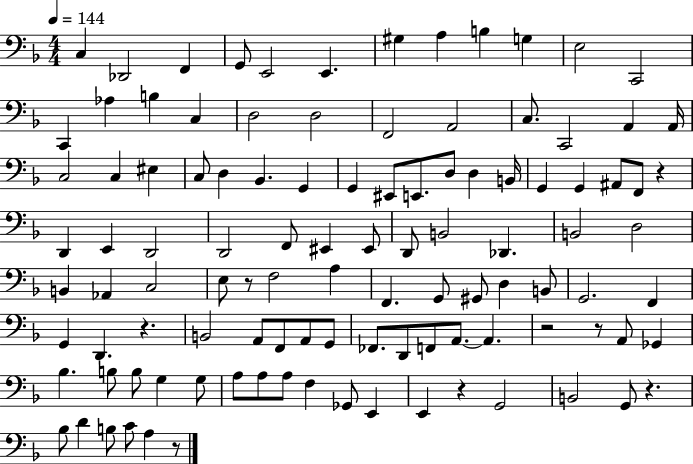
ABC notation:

X:1
T:
M:4/4
L:1/8
Q:1/4=144
K:F clef=bass
C,2 _D,,4 F,,2 | G,, E,,4 E,,3 | ^G,2 A,2 =B,2 =G,2 | E,4 C,,4 |
C,,2 _A,2 =B,2 C,2 | D,4 D,4 | F,,4 A,,4 | C,3/2 C,,4 A,,2 A,,/2 |
C,4 C,2 ^E,2 | C, D,2 B,,3 G,,2 | G,,2 ^E,, =E,,3/2 D, D,2 =B,,/2 | G,,2 G,,2 ^A,, F,, z2 |
D,,2 E,,2 D,,4 | D,,4 F,, ^E,,2 ^E,, | D,, =B,,4 _D,,3 | =B,,4 D,4 |
=B,,2 _A,,2 C,4 | E, z F,4 A,2 | F,,3 G,, ^G,, D,2 =B,, | G,,6 F,,2 |
G,,2 D,,3 z3 | =B,,4 A,, F,, A,, G,, | _F,,3/2 D,, =F,, A,,3/2- A,,3 | z4 z A,, _G,,2 |
B,3 =B, =B, G,2 G, | A, A, A, F,2 _G,, E,,2 | E,,2 z2 G,,4 | =B,,4 G,, z3 |
B, D2 =B, C A,2 z |]